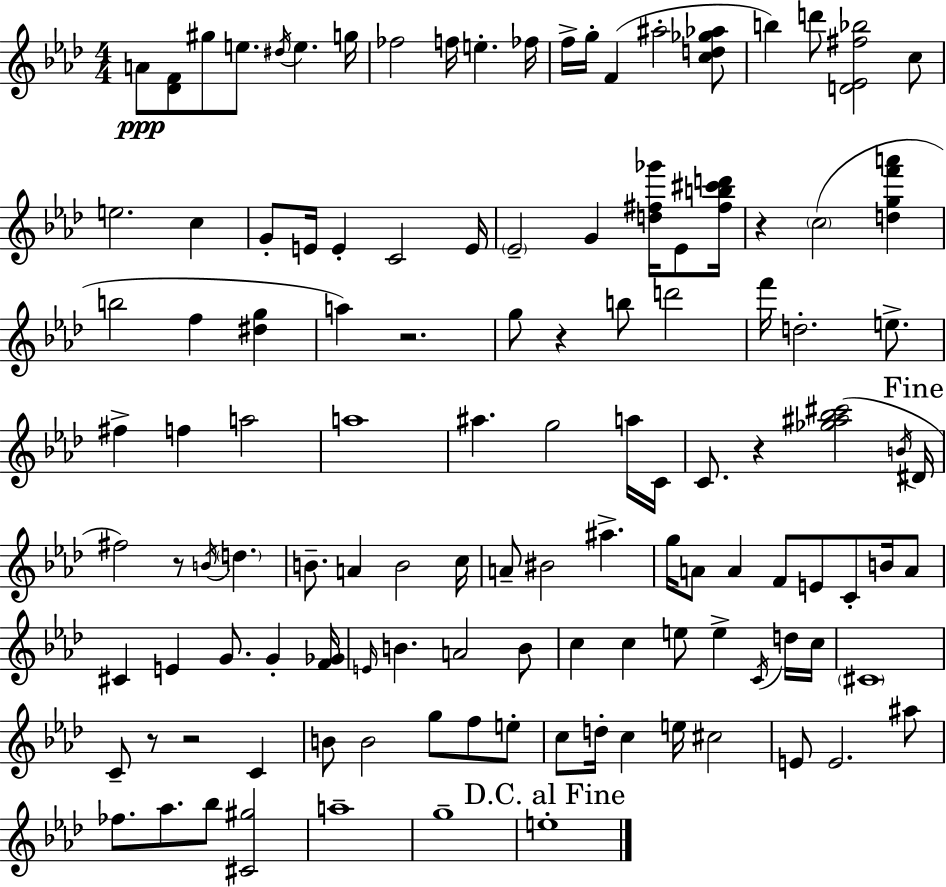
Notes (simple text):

A4/e [Db4,F4]/e G#5/e E5/e. {D#5/s} E5/q. G5/s Fb5/h F5/s E5/q. Fb5/s F5/s G5/s F4/q A#5/h [C5,D5,Gb5,Ab5]/e B5/q D6/e [D4,Eb4,F#5,Bb5]/h C5/e E5/h. C5/q G4/e E4/s E4/q C4/h E4/s Eb4/h G4/q [D5,F#5,Gb6]/s Eb4/e [F#5,B5,C#6,D6]/s R/q C5/h [D5,G5,F6,A6]/q B5/h F5/q [D#5,G5]/q A5/q R/h. G5/e R/q B5/e D6/h F6/s D5/h. E5/e. F#5/q F5/q A5/h A5/w A#5/q. G5/h A5/s C4/s C4/e. R/q [Gb5,A#5,Bb5,C#6]/h {B4/s} D#4/s F#5/h R/e {B4/s} D5/q. B4/e. A4/q B4/h C5/s A4/e B#4/h A#5/q. G5/s A4/e A4/q F4/e E4/e C4/e B4/s A4/e C#4/q E4/q G4/e. G4/q [F4,Gb4]/s {E4/s} B4/q. A4/h B4/e C5/q C5/q E5/e E5/q {C4/s} D5/s C5/s C#4/w C4/e R/e R/h C4/q B4/e B4/h G5/e F5/e E5/e C5/e D5/s C5/q E5/s C#5/h E4/e E4/h. A#5/e Fb5/e. Ab5/e. Bb5/e [C#4,G#5]/h A5/w G5/w E5/w